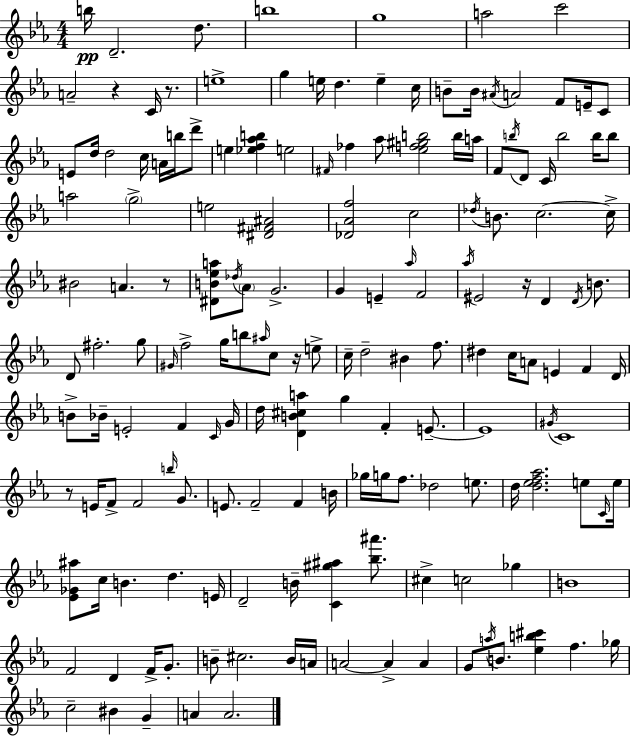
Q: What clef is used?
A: treble